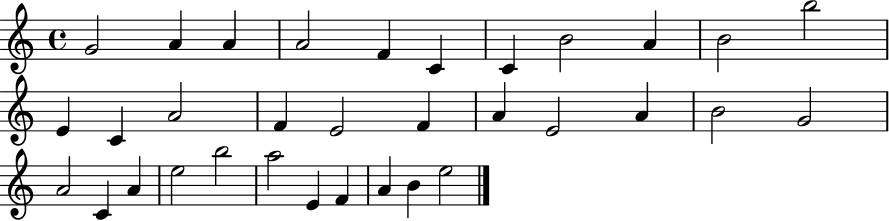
G4/h A4/q A4/q A4/h F4/q C4/q C4/q B4/h A4/q B4/h B5/h E4/q C4/q A4/h F4/q E4/h F4/q A4/q E4/h A4/q B4/h G4/h A4/h C4/q A4/q E5/h B5/h A5/h E4/q F4/q A4/q B4/q E5/h